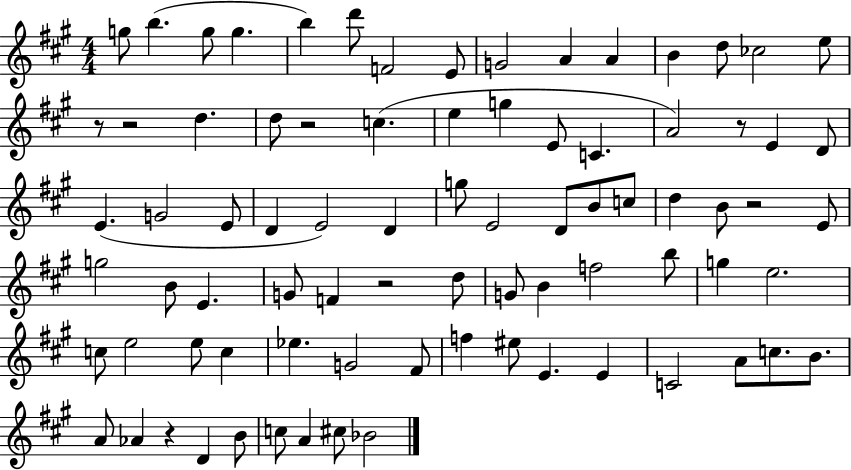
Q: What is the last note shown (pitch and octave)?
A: Bb4